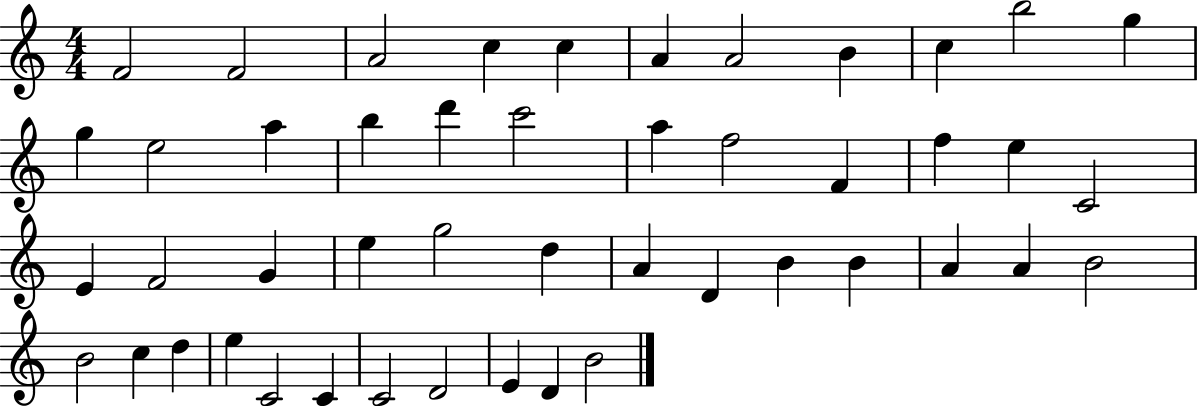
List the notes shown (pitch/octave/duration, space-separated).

F4/h F4/h A4/h C5/q C5/q A4/q A4/h B4/q C5/q B5/h G5/q G5/q E5/h A5/q B5/q D6/q C6/h A5/q F5/h F4/q F5/q E5/q C4/h E4/q F4/h G4/q E5/q G5/h D5/q A4/q D4/q B4/q B4/q A4/q A4/q B4/h B4/h C5/q D5/q E5/q C4/h C4/q C4/h D4/h E4/q D4/q B4/h